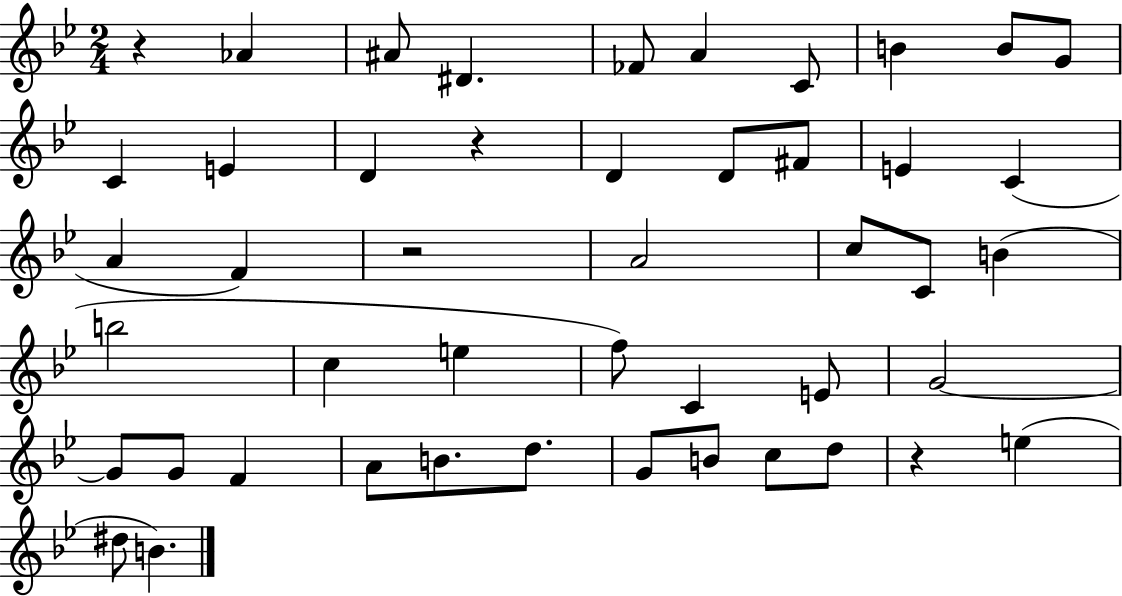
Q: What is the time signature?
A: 2/4